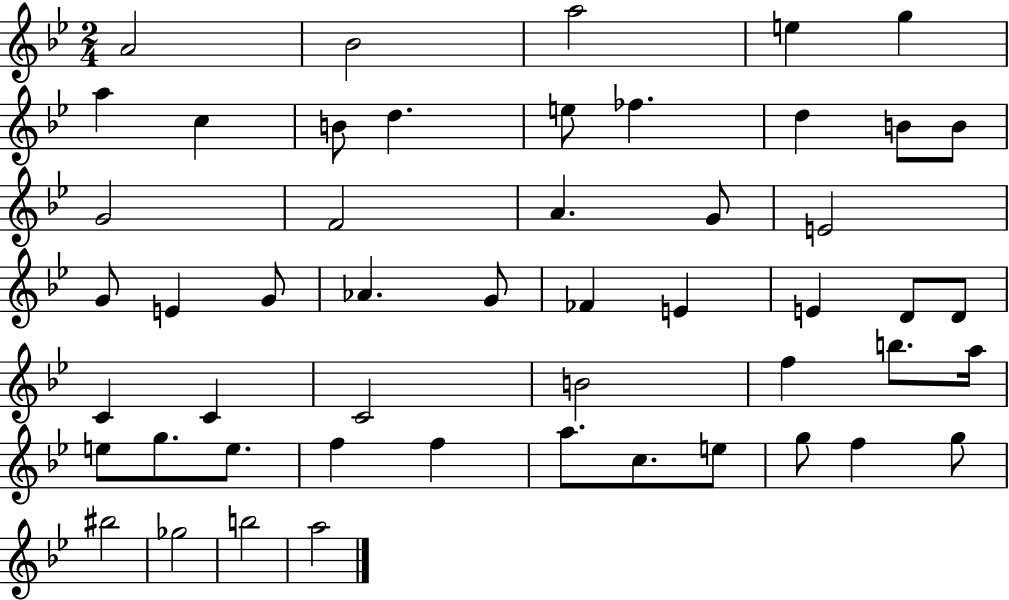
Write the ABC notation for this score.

X:1
T:
M:2/4
L:1/8
K:Bb
A4 | B4 | a4 | =e2 g2 |
a2 c2 | =B d3 | =e _f3 | d2 =B =B |
G4 | F4 | A3 G | =E4 |
G =E2 G | _A3 G | _F2 =E2 | =E2 D D |
C2 C2 | C4 | =B4 | f2 =b3/2 a/2 |
=e g3/2 =e3/2 | f2 f2 | a3/2 c3/2 =e | g f2 g |
^b4 | _g4 | =b4 | a4 |]